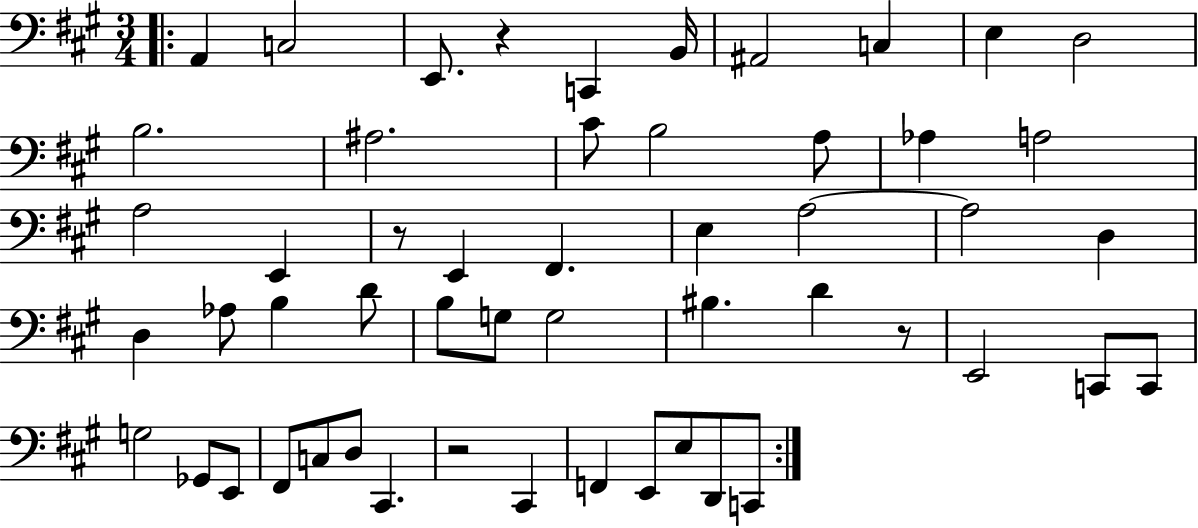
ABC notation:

X:1
T:
M:3/4
L:1/8
K:A clef=bass
|: A,,2 =C,4 | E,,3/2 z2 =C,,2 B,,/2 | ^A,,4 =C,2 | E,2 D,4 |
B,6 | ^A,6 | C B,4 A, | _A,2 =A,4 |
A,4 E,,2 | z E,,2 F,,3 | E,2 A,4- | A,4 D,2 |
D,2 _A, B,2 D | B, =G, =G,4 | ^B,3 D2 z | E,,4 =C,, =C,, |
=G,4 _G,, E,, | F,, =C, D, ^C,,3 | z4 C,,2 | =F,,2 E,, E, D,, =C,, :|